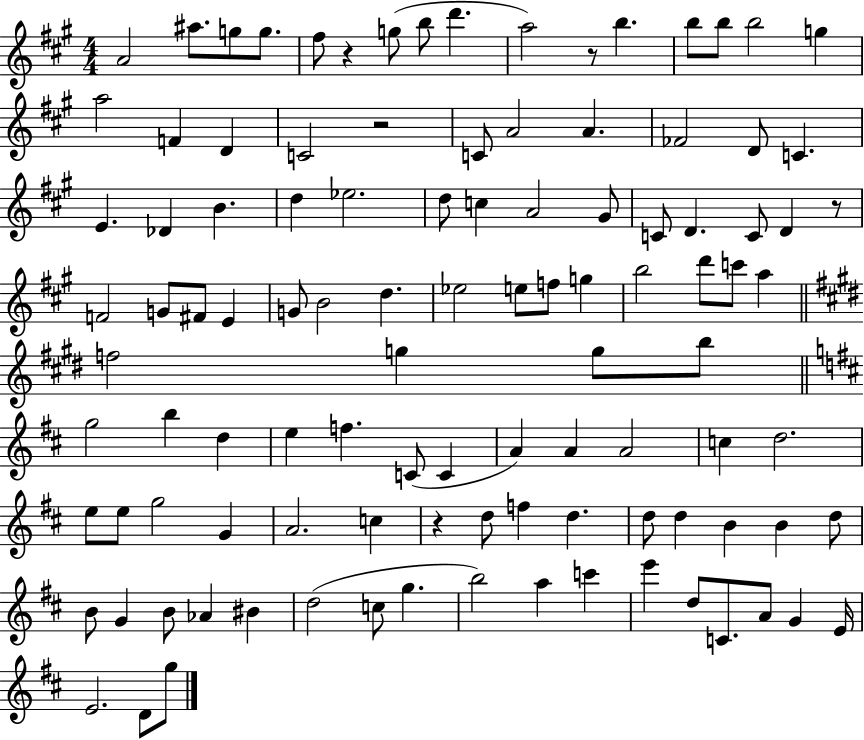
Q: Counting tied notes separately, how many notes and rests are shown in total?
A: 107